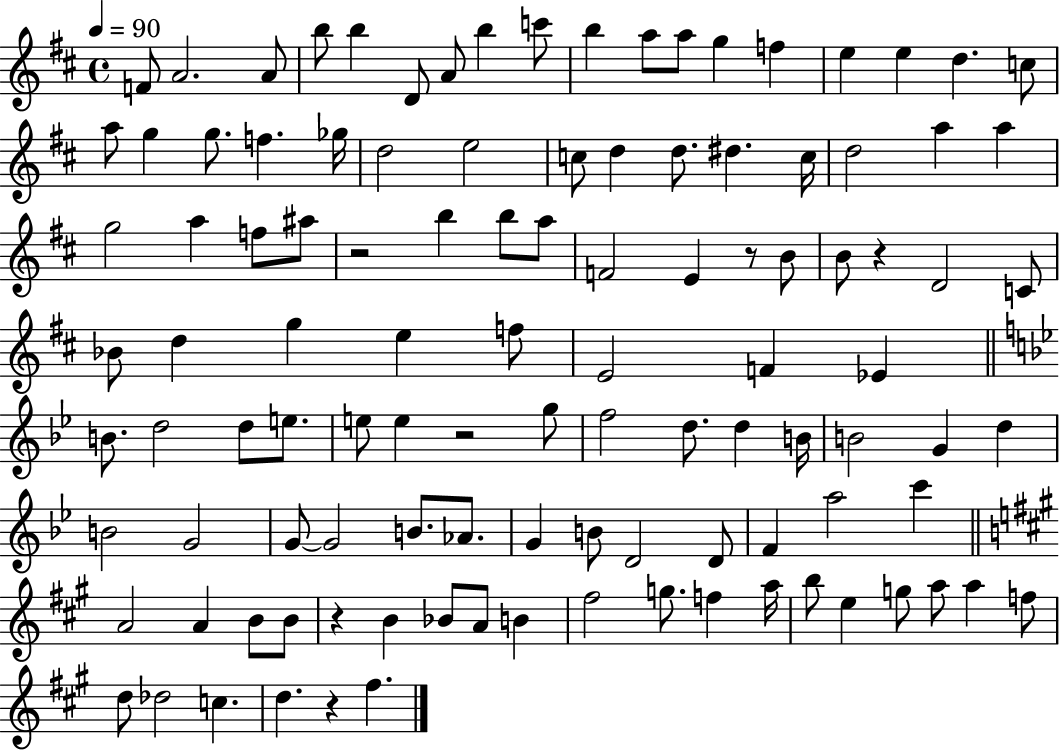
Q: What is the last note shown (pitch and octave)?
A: F#5